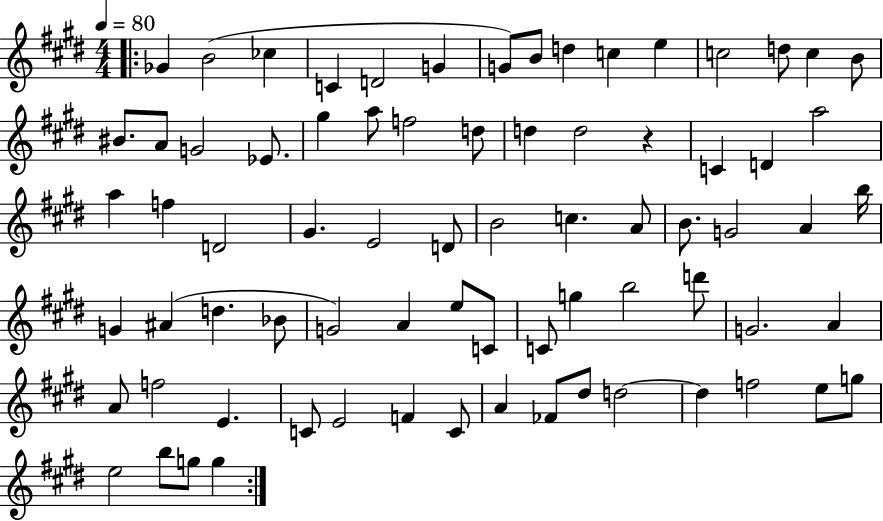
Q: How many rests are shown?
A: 1